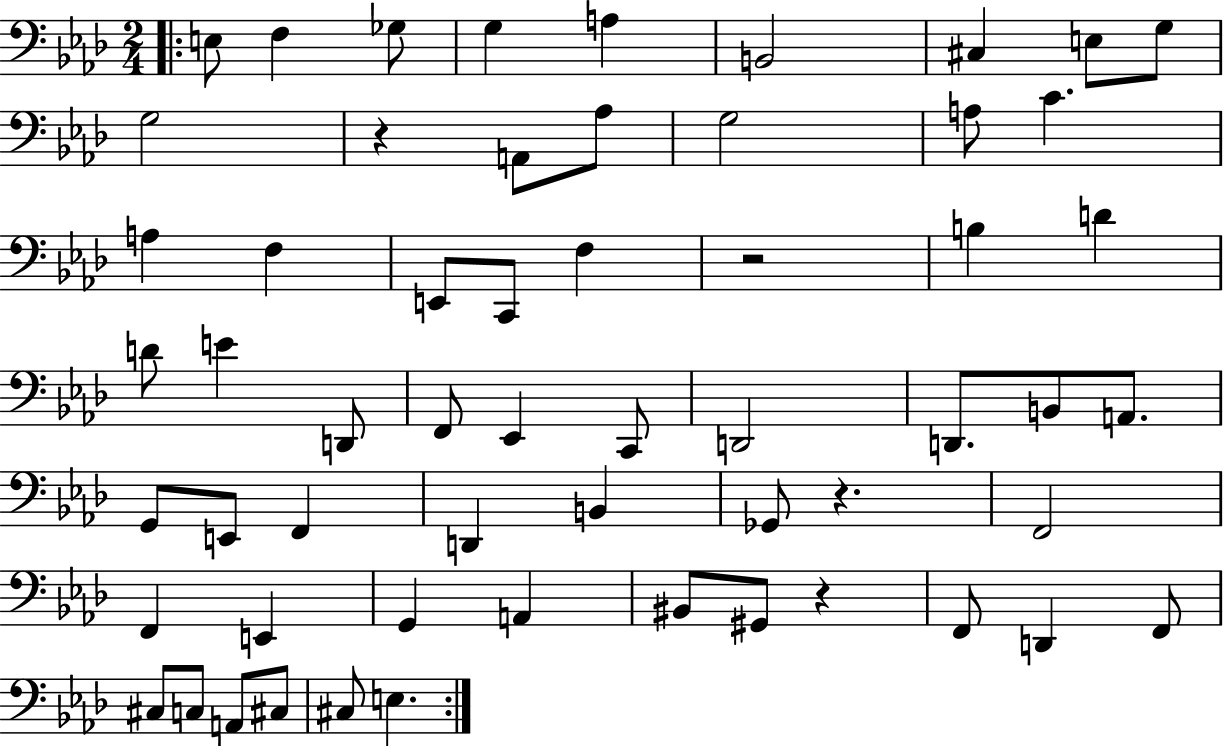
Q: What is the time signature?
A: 2/4